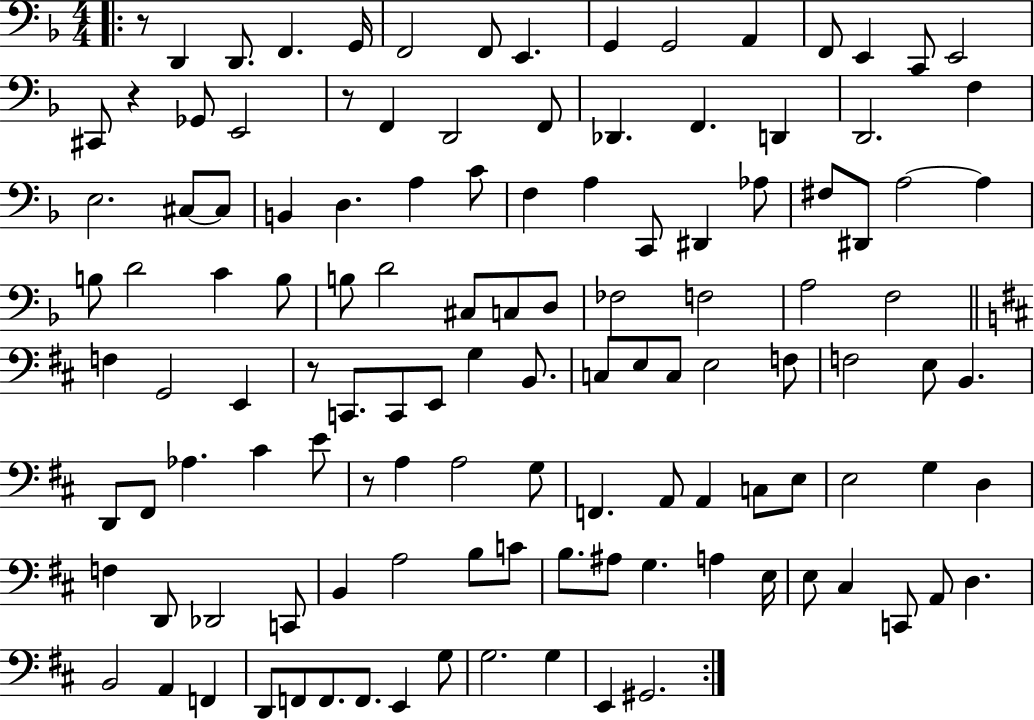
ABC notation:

X:1
T:
M:4/4
L:1/8
K:F clef=bass
|: z D,,2 D,,3/2 F,,3 G,,/2 | F,,4 F,, E,,3 | G,,2 G,,4 A,,2 | F,, E,,2 C,, E,,4 |
^C,, z2 _G,, E,,4 | z F,,2 D,,4 F,, | _D,,3 F,,3 =D,,2 | D,,6 F,2 |
E,6 ^C,- ^C, | =B,,2 D,3 A,2 C | F,2 A,2 C,, ^D,,2 _A, | ^F, ^D,, A,4- A,2 |
=B, D4 C2 =B, | =B, D4 ^C, =C, D, | _F,4 =F,4 | A,4 F,4 ||
K:Bm clef=bass
=F,2 G,,4 E,,2 | z =C,,3/2 =C,, E,, G,2 B,,3/2 | =C, E, =C, E,4 =F, | =F,4 E, B,,3 |
D,, F,, _A,3 C2 E | z A,2 A,4 G, | =F,,3 A,, A,,2 =C, E, | E,4 G,2 D,2 |
=F,2 D,, _D,,4 =C,, | B,,2 A,4 B, =C | B,3/2 ^A, G,3 =A,2 E,/2 | E, C,2 =C,, A,, D,3 |
B,,4 A,,2 =F,,2 | D,, =F,, =F,,3/2 =F,,3/2 E,,2 G, | G,6 G,2 | E,,2 ^G,,6 :|